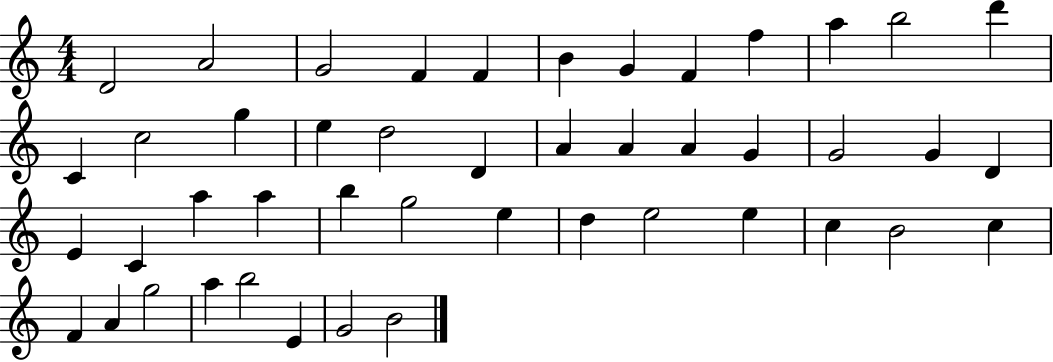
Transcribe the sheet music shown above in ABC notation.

X:1
T:
M:4/4
L:1/8
K:C
D4 A4 | G4 F2 F2 | B2 G2 F2 f2 | a2 b4 d'2 |
C2 c4 g2 | e2 d4 D2 | A2 A2 A2 G2 | G4 G2 D2 |
E2 C2 a2 a2 | b2 g4 e2 | d2 e4 e2 | c2 B4 c2 |
F2 A2 g4 | a2 b4 E2 | G4 B4 |]